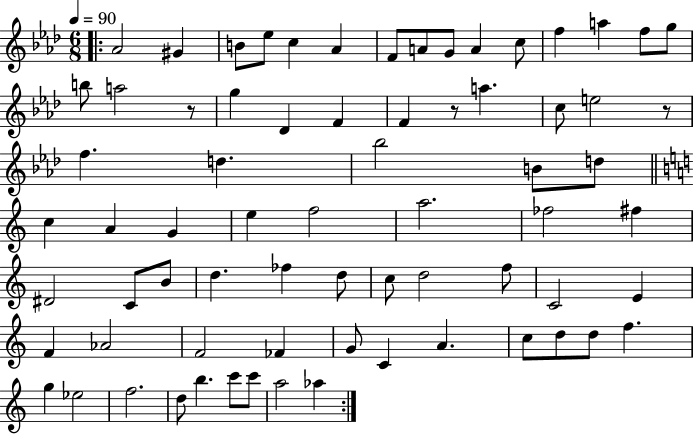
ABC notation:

X:1
T:
M:6/8
L:1/8
Q:1/4=90
K:Ab
|: A4 ^G2 | =B e c2 A2 | F =A G =A2 c | f2 =a2 f g |
=b =a4 z | g2 D2 F2 | F2 z =a3 | c =e4 z |
f3 =d3 | b4 =B =d ||
K:Am
c2 A2 G2 | e2 f4 | a6 | _f4 ^f2 |
^D4 C B | d3 _f2 d | c d4 f | C4 E2 |
F2 _A4 | F4 _F2 | G C2 A3 | c d d f3 |
g2 _e4 | f6 | d b3 c' c' | a4 _a2 :|